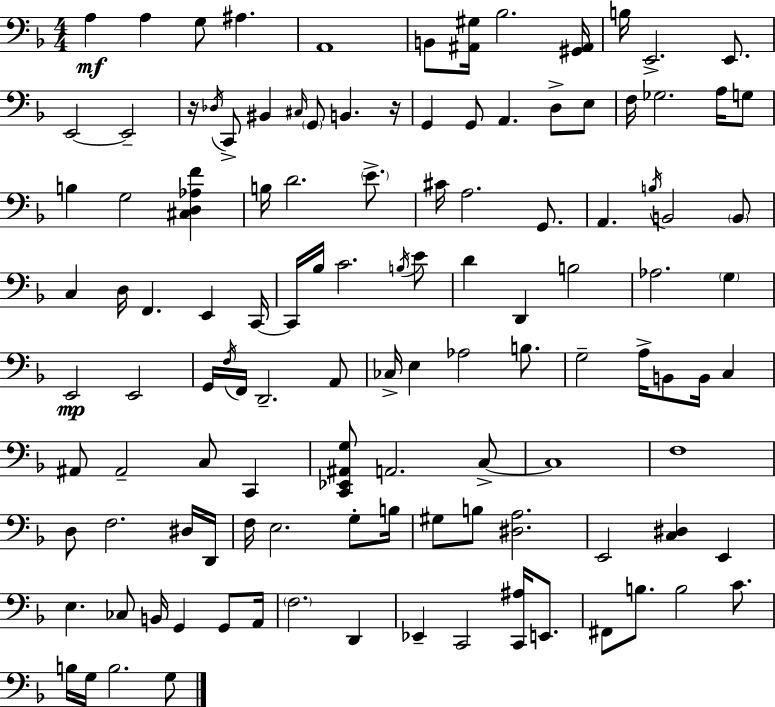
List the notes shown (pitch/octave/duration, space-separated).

A3/q A3/q G3/e A#3/q. A2/w B2/e [A#2,G#3]/s Bb3/h. [G#2,A#2]/s B3/s E2/h. E2/e. E2/h E2/h R/s {Db3/s} C2/e B#2/q {C#3/s} G2/e B2/q. R/s G2/q G2/e A2/q. D3/e E3/e F3/s Gb3/h. A3/s G3/e B3/q G3/h [C#3,D3,Ab3,F4]/q B3/s D4/h. E4/e. C#4/s A3/h. G2/e. A2/q. {B3/s} B2/h B2/e C3/q D3/s F2/q. E2/q C2/s C2/s Bb3/s C4/h. {B3/s} E4/e D4/q D2/q B3/h Ab3/h. G3/q E2/h E2/h G2/s {F3/s} F2/s D2/h. A2/e Cb3/s E3/q Ab3/h B3/e. G3/h A3/s B2/e B2/s C3/q A#2/e A#2/h C3/e C2/q [C2,Eb2,A#2,G3]/e A2/h. C3/e C3/w F3/w D3/e F3/h. D#3/s D2/s F3/s E3/h. G3/e B3/s G#3/e B3/e [D#3,A3]/h. E2/h [C3,D#3]/q E2/q E3/q. Cb3/e B2/s G2/q G2/e A2/s F3/h. D2/q Eb2/q C2/h [C2,A#3]/s E2/e. F#2/e B3/e. B3/h C4/e. B3/s G3/s B3/h. G3/e